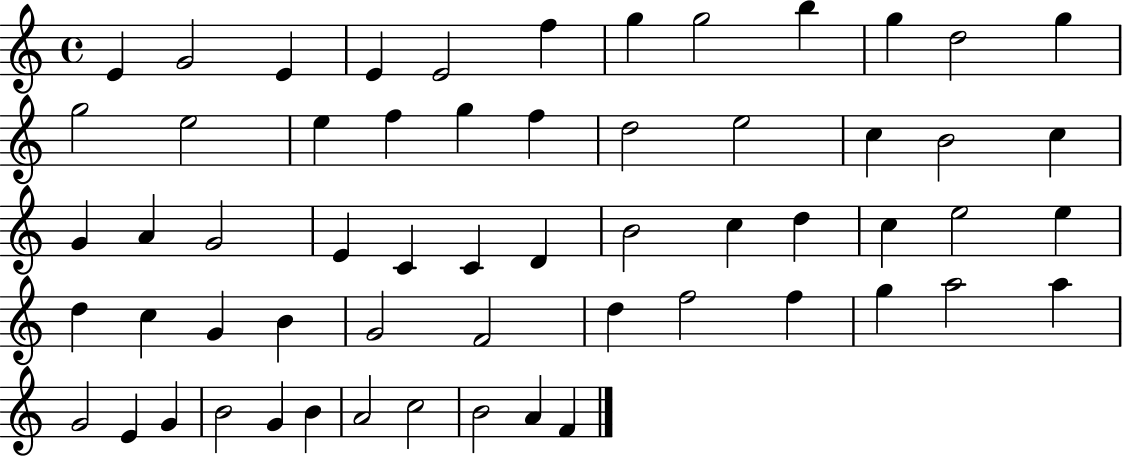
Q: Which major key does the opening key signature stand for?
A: C major